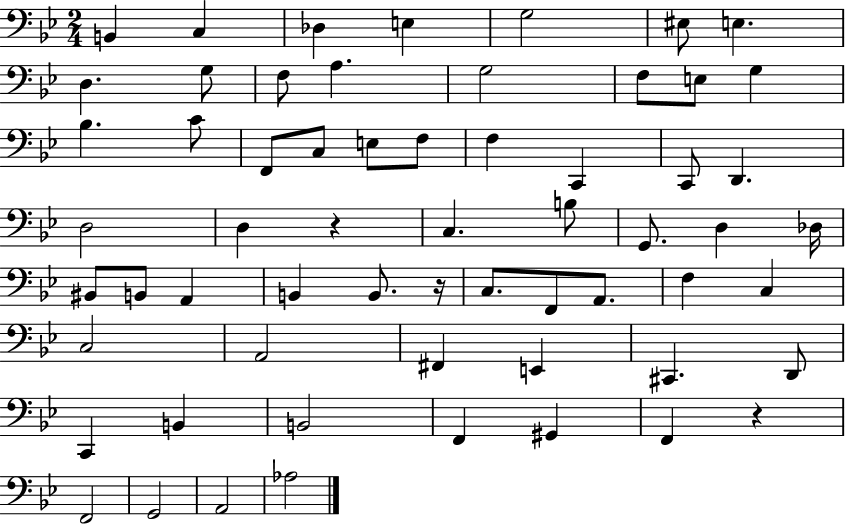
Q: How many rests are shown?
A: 3